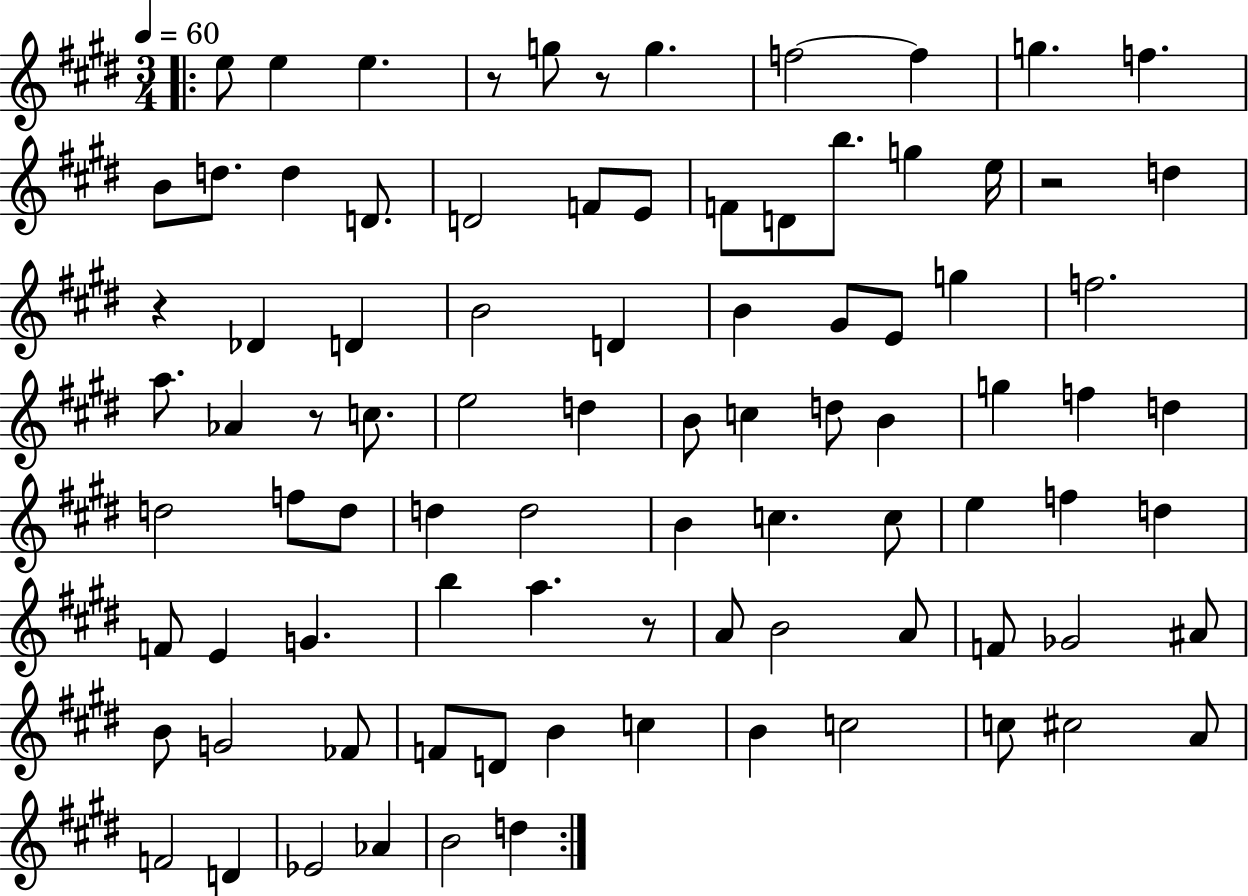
{
  \clef treble
  \numericTimeSignature
  \time 3/4
  \key e \major
  \tempo 4 = 60
  \repeat volta 2 { \bar ".|:" e''8 e''4 e''4. | r8 g''8 r8 g''4. | f''2~ f''4 | g''4. f''4. | \break b'8 d''8. d''4 d'8. | d'2 f'8 e'8 | f'8 d'8 b''8. g''4 e''16 | r2 d''4 | \break r4 des'4 d'4 | b'2 d'4 | b'4 gis'8 e'8 g''4 | f''2. | \break a''8. aes'4 r8 c''8. | e''2 d''4 | b'8 c''4 d''8 b'4 | g''4 f''4 d''4 | \break d''2 f''8 d''8 | d''4 d''2 | b'4 c''4. c''8 | e''4 f''4 d''4 | \break f'8 e'4 g'4. | b''4 a''4. r8 | a'8 b'2 a'8 | f'8 ges'2 ais'8 | \break b'8 g'2 fes'8 | f'8 d'8 b'4 c''4 | b'4 c''2 | c''8 cis''2 a'8 | \break f'2 d'4 | ees'2 aes'4 | b'2 d''4 | }
}